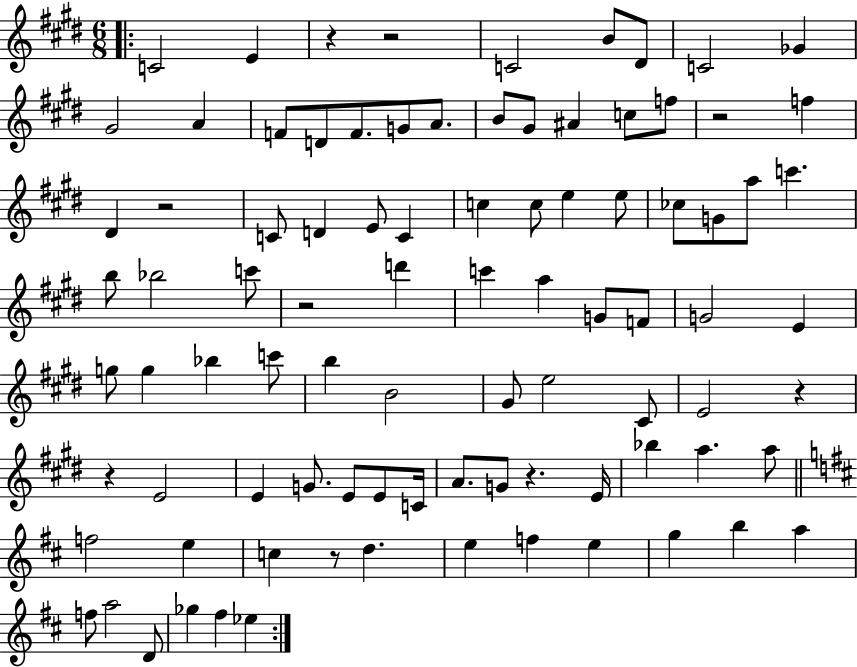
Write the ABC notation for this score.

X:1
T:
M:6/8
L:1/8
K:E
|: =C4 E2 | z2 z4 | =C4 B D | =C4 _G2 |
G4 A2 | =F =D =F3/2 =G A3/2 | B G ^A2 =c =f | z4 =f2 |
D2 z4 | =C =D2 E =C2 | =c2 =c e2 e | _c =G a =c'3 |
b _b4 =c' | z4 =d'2 | =c'2 a2 =G =F | =G4 E2 |
=g =g2 _b2 =c' | b2 B4 | G e4 C | E4 z2 |
z2 E4 | E2 =G3/2 E E =C/2 | A3/2 =G z3 E/2 | _b2 a3 a ||
K:Bm
=f4 e2 | =c2 z d3 | e2 =f2 e2 | g2 b2 a2 |
=f a4 D | _g2 f2 _e2 :|